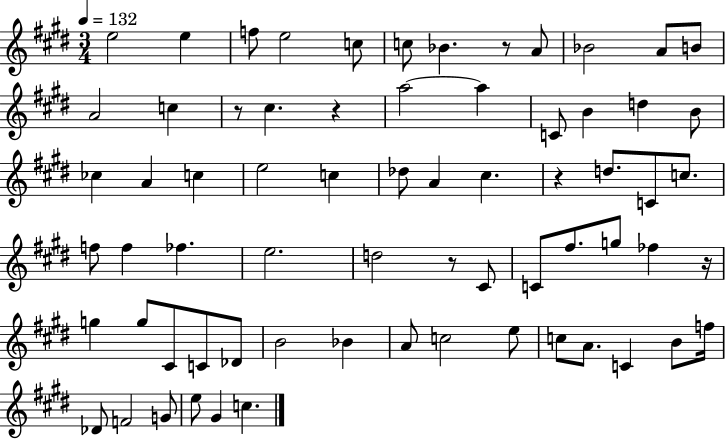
{
  \clef treble
  \numericTimeSignature
  \time 3/4
  \key e \major
  \tempo 4 = 132
  e''2 e''4 | f''8 e''2 c''8 | c''8 bes'4. r8 a'8 | bes'2 a'8 b'8 | \break a'2 c''4 | r8 cis''4. r4 | a''2~ a''4 | c'8 b'4 d''4 b'8 | \break ces''4 a'4 c''4 | e''2 c''4 | des''8 a'4 cis''4. | r4 d''8. c'8 c''8. | \break f''8 f''4 fes''4. | e''2. | d''2 r8 cis'8 | c'8 fis''8. g''8 fes''4 r16 | \break g''4 g''8 cis'8 c'8 des'8 | b'2 bes'4 | a'8 c''2 e''8 | c''8 a'8. c'4 b'8 f''16 | \break des'8 f'2 g'8 | e''8 gis'4 c''4. | \bar "|."
}